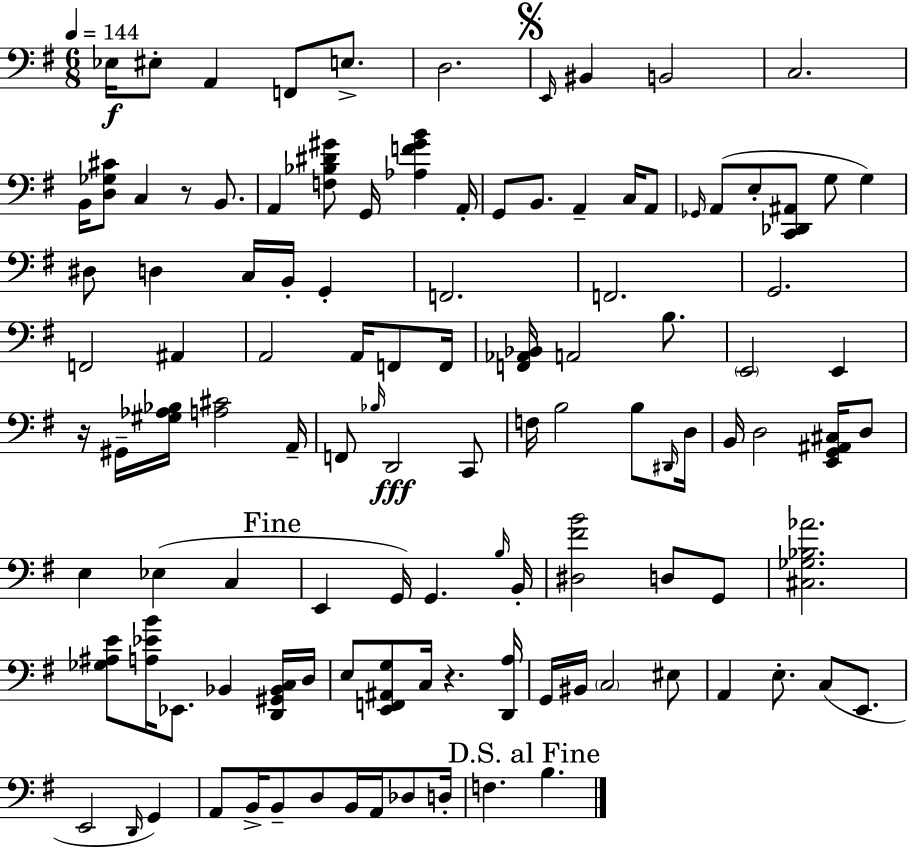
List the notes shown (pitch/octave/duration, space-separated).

Eb3/s E#3/e A2/q F2/e E3/e. D3/h. {E2/s} B#2/q B2/h C3/h. B2/s [D3,Gb3,C#4]/e C3/q R/e B2/e. A2/q [F3,Bb3,D#4,G#4]/e G2/s [Ab3,F4,G#4,B4]/q A2/s G2/e B2/e. A2/q C3/s A2/e {Gb2/s} A2/e E3/e [C2,Db2,A#2]/e G3/e G3/q D#3/e D3/q C3/s B2/s G2/q F2/h. F2/h. G2/h. F2/h A#2/q A2/h A2/s F2/e F2/s [F2,Ab2,Bb2]/s A2/h B3/e. E2/h E2/q R/s G#2/s [G#3,Ab3,Bb3]/s [A3,C#4]/h A2/s F2/e {Bb3/s} D2/h C2/e F3/s B3/h B3/e {D#2/s} D3/s B2/s D3/h [E2,G2,A#2,C#3]/s D3/e E3/q Eb3/q C3/q E2/q G2/s G2/q. {B3/s} B2/s [D#3,F#4,B4]/h D3/e G2/e [C#3,Gb3,Bb3,Ab4]/h. [Gb3,A#3,E4]/e [A3,Eb4,B4]/s Eb2/e. Bb2/q [D2,G#2,Bb2,C3]/s D3/s E3/e [E2,F2,A#2,G3]/e C3/s R/q. [D2,A3]/s G2/s B#2/s C3/h E#3/e A2/q E3/e. C3/e E2/e. E2/h {D2/s} G2/q A2/e B2/s B2/e D3/e B2/s A2/s Db3/e D3/s F3/q. B3/q.